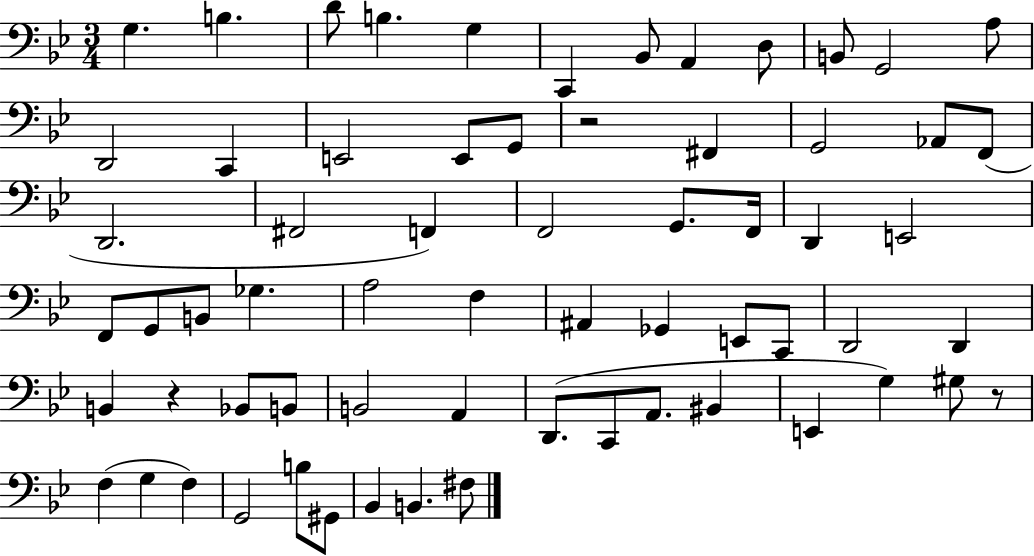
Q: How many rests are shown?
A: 3